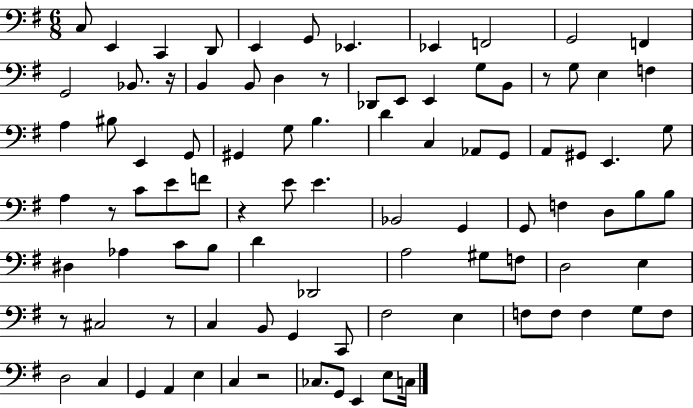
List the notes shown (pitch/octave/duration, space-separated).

C3/e E2/q C2/q D2/e E2/q G2/e Eb2/q. Eb2/q F2/h G2/h F2/q G2/h Bb2/e. R/s B2/q B2/e D3/q R/e Db2/e E2/e E2/q G3/e B2/e R/e G3/e E3/q F3/q A3/q B#3/e E2/q G2/e G#2/q G3/e B3/q. D4/q C3/q Ab2/e G2/e A2/e G#2/e E2/q. G3/e A3/q R/e C4/e E4/e F4/e R/q E4/e E4/q. Bb2/h G2/q G2/e F3/q D3/e B3/e B3/e D#3/q Ab3/q C4/e B3/e D4/q Db2/h A3/h G#3/e F3/e D3/h E3/q R/e C#3/h R/e C3/q B2/e G2/q C2/e F#3/h E3/q F3/e F3/e F3/q G3/e F3/e D3/h C3/q G2/q A2/q E3/q C3/q R/h Cb3/e. G2/e E2/q E3/e C3/s